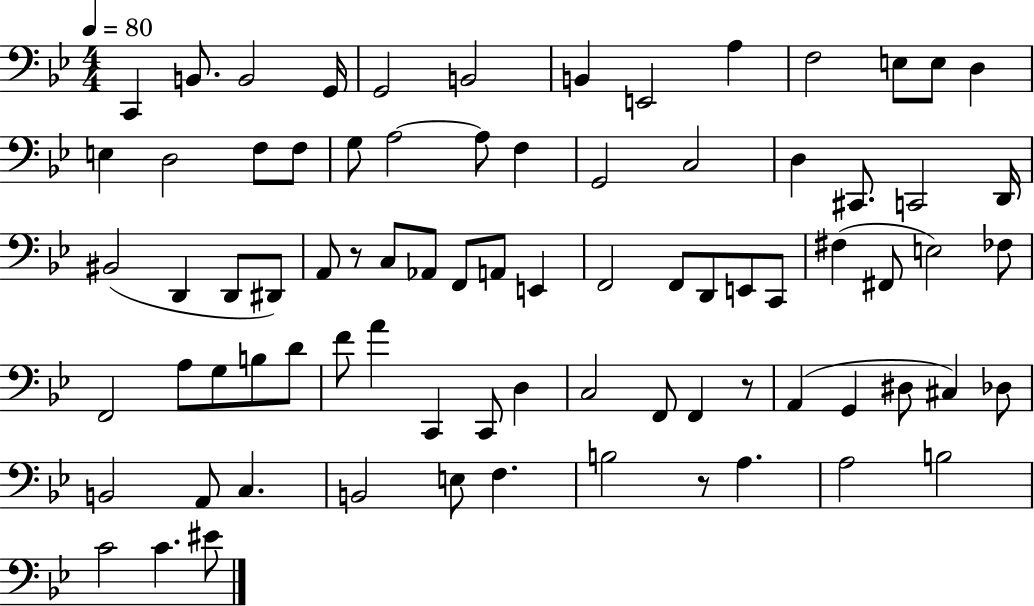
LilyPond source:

{
  \clef bass
  \numericTimeSignature
  \time 4/4
  \key bes \major
  \tempo 4 = 80
  c,4 b,8. b,2 g,16 | g,2 b,2 | b,4 e,2 a4 | f2 e8 e8 d4 | \break e4 d2 f8 f8 | g8 a2~ a8 f4 | g,2 c2 | d4 cis,8. c,2 d,16 | \break bis,2( d,4 d,8 dis,8) | a,8 r8 c8 aes,8 f,8 a,8 e,4 | f,2 f,8 d,8 e,8 c,8 | fis4( fis,8 e2) fes8 | \break f,2 a8 g8 b8 d'8 | f'8 a'4 c,4 c,8 d4 | c2 f,8 f,4 r8 | a,4( g,4 dis8 cis4) des8 | \break b,2 a,8 c4. | b,2 e8 f4. | b2 r8 a4. | a2 b2 | \break c'2 c'4. eis'8 | \bar "|."
}